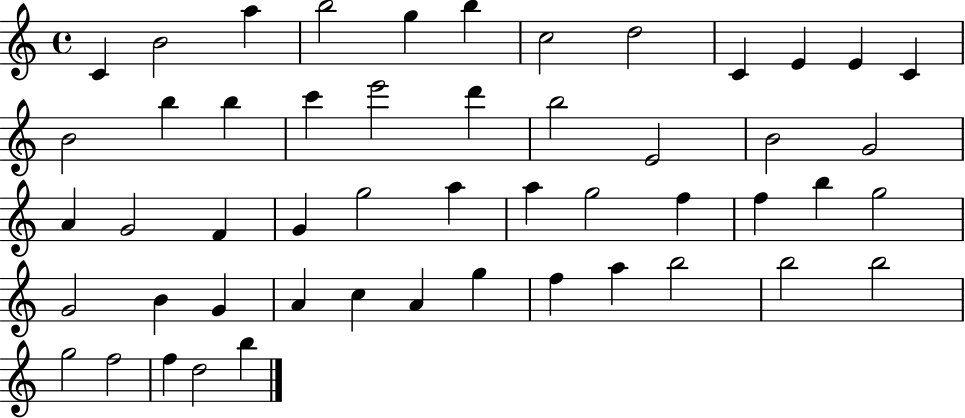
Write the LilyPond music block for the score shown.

{
  \clef treble
  \time 4/4
  \defaultTimeSignature
  \key c \major
  c'4 b'2 a''4 | b''2 g''4 b''4 | c''2 d''2 | c'4 e'4 e'4 c'4 | \break b'2 b''4 b''4 | c'''4 e'''2 d'''4 | b''2 e'2 | b'2 g'2 | \break a'4 g'2 f'4 | g'4 g''2 a''4 | a''4 g''2 f''4 | f''4 b''4 g''2 | \break g'2 b'4 g'4 | a'4 c''4 a'4 g''4 | f''4 a''4 b''2 | b''2 b''2 | \break g''2 f''2 | f''4 d''2 b''4 | \bar "|."
}